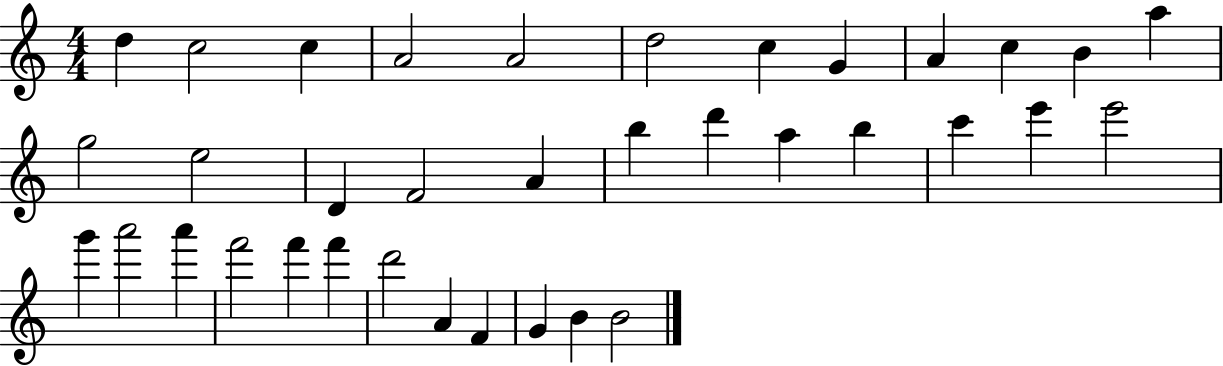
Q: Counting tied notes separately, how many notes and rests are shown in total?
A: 36